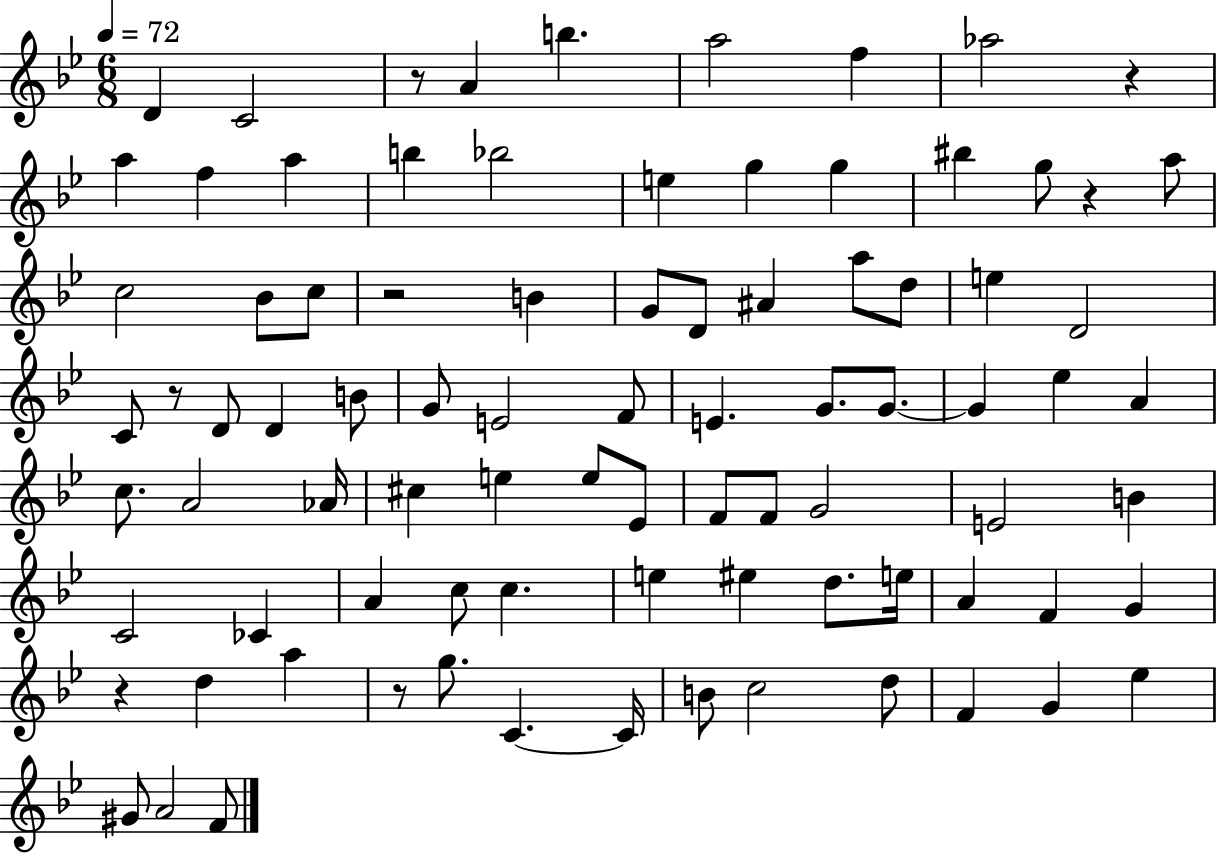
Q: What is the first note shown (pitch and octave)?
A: D4